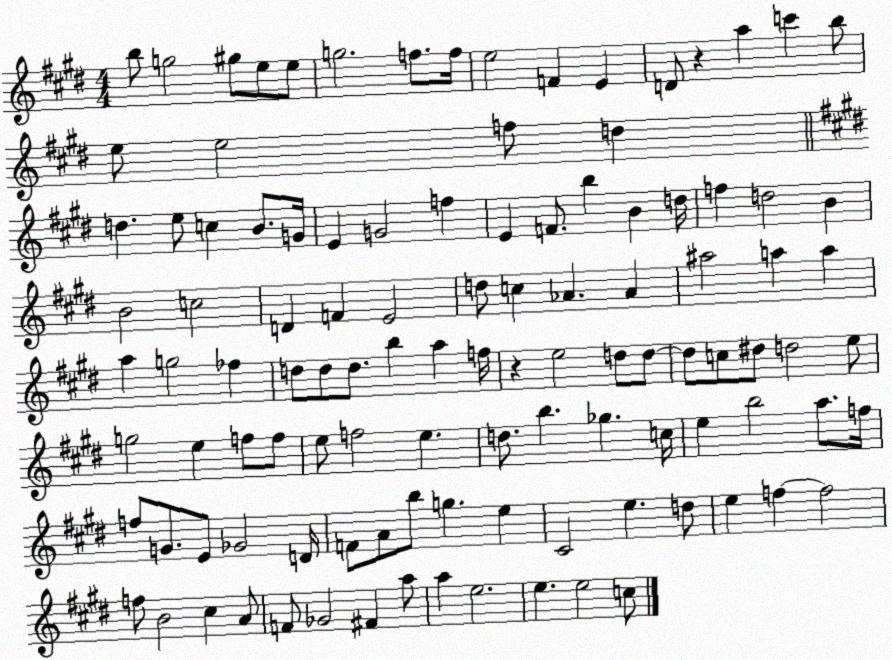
X:1
T:
M:4/4
L:1/8
K:E
b =g4 ^g e e | =g6 =f3/2 =f/2 | e4 =F2 E2 | =D z2 a2 =c'2 b |
e e4 =f =d2 ||
K:E
=d3 e =c2 B3/2 =G/2 | E2 =G4 =f2 | E2 =F3/2 b2 B2 =d/2 | =f2 =d4 B2 |
B4 =c4 | =D2 =F2 E4 | =d =c2 _A3 _A2 | ^a4 =a2 =a2 |
a2 =g4 _f2 | =d =d =d3/2 b2 a2 =f/2 | z2 e4 =d =d- | =d =c ^d =d4 e |
=g4 e2 =f =f | e =f4 e3 | =d3/2 b3 _g3 =c/2 | e2 b4 a3/2 =f/2 |
=f =G3/2 E _G4 =D/2 | =F A b =g3 e2 | C4 e3 =d | e2 =f2- =f4 |
=f B4 c2 A | =F _G4 ^F2 a | a2 e6 | e3 e4 =c |]